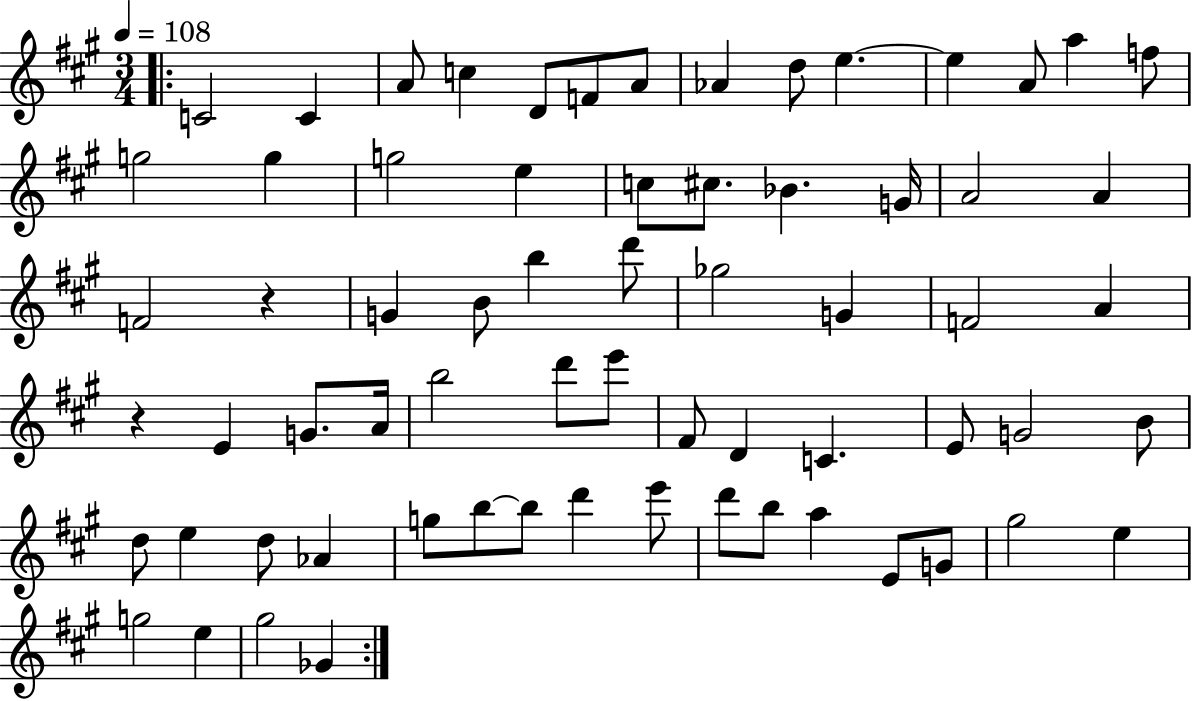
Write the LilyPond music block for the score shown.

{
  \clef treble
  \numericTimeSignature
  \time 3/4
  \key a \major
  \tempo 4 = 108
  \repeat volta 2 { \bar ".|:" c'2 c'4 | a'8 c''4 d'8 f'8 a'8 | aes'4 d''8 e''4.~ | e''4 a'8 a''4 f''8 | \break g''2 g''4 | g''2 e''4 | c''8 cis''8. bes'4. g'16 | a'2 a'4 | \break f'2 r4 | g'4 b'8 b''4 d'''8 | ges''2 g'4 | f'2 a'4 | \break r4 e'4 g'8. a'16 | b''2 d'''8 e'''8 | fis'8 d'4 c'4. | e'8 g'2 b'8 | \break d''8 e''4 d''8 aes'4 | g''8 b''8~ b''8 d'''4 e'''8 | d'''8 b''8 a''4 e'8 g'8 | gis''2 e''4 | \break g''2 e''4 | gis''2 ges'4 | }
}